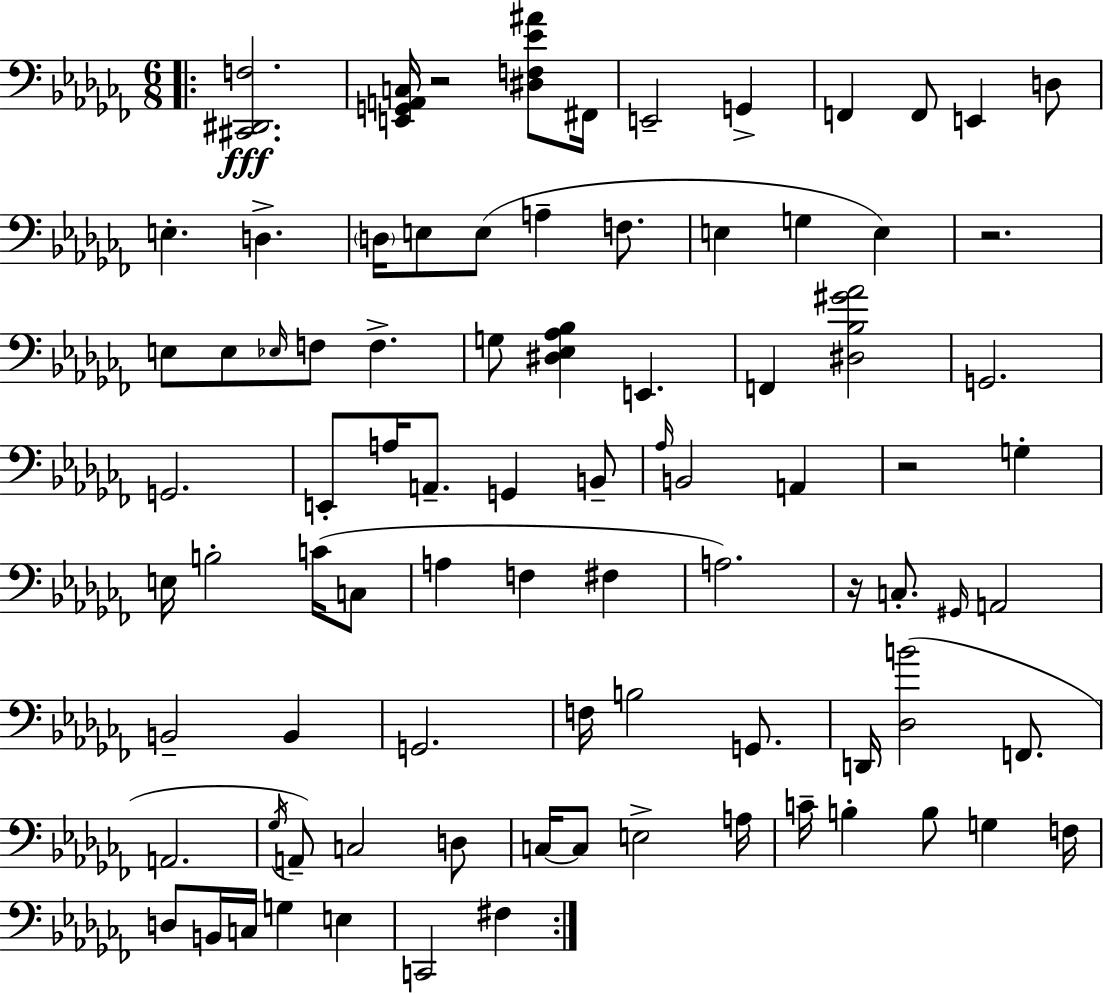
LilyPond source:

{
  \clef bass
  \numericTimeSignature
  \time 6/8
  \key aes \minor
  \repeat volta 2 { \bar ".|:" <cis, dis, f>2.\fff | <e, g, a, c>16 r2 <dis f ees' ais'>8 fis,16 | e,2-- g,4-> | f,4 f,8 e,4 d8 | \break e4.-. d4.-> | \parenthesize d16 e8 e8( a4-- f8. | e4 g4 e4) | r2. | \break e8 e8 \grace { ees16 } f8 f4.-> | g8 <dis ees aes bes>4 e,4. | f,4 <dis bes gis' aes'>2 | g,2. | \break g,2. | e,8-. a16 a,8.-- g,4 b,8-- | \grace { aes16 } b,2 a,4 | r2 g4-. | \break e16 b2-. c'16( c8 | a4 f4 fis4 | a2.) | r16 c8.-. \grace { gis,16 } a,2 | \break b,2-- b,4 | g,2. | f16 b2 g,8. | d,16 <des b'>2( f,8. | \break a,2. | \acciaccatura { ges16 }) a,8-- c2 d8 | c16~ c8 e2-> a16 | c'16-- b4-. b8 g4 f16 | \break d8 b,16 c16 g4 e4 | c,2 fis4 | }
}